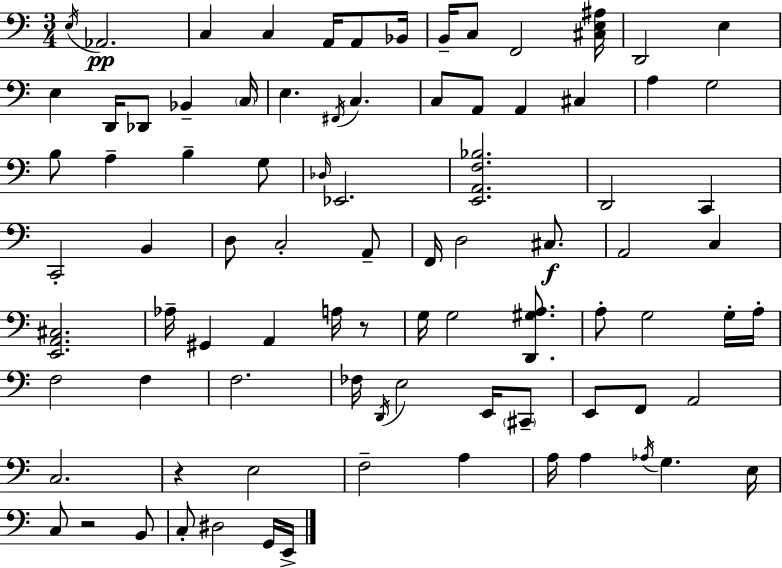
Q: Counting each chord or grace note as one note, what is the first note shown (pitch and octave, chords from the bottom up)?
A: E3